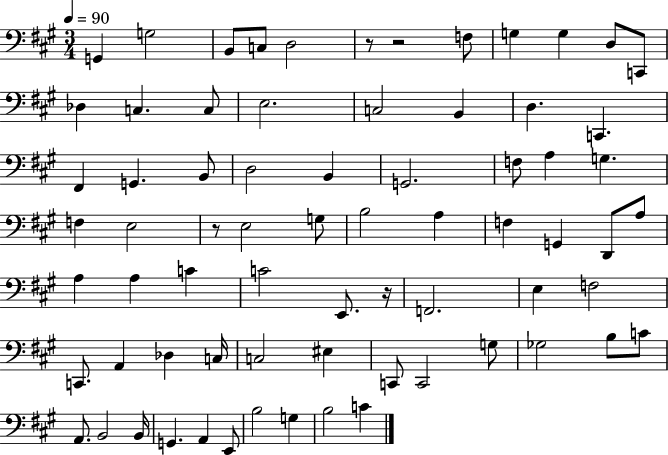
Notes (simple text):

G2/q G3/h B2/e C3/e D3/h R/e R/h F3/e G3/q G3/q D3/e C2/e Db3/q C3/q. C3/e E3/h. C3/h B2/q D3/q. C2/q. F#2/q G2/q. B2/e D3/h B2/q G2/h. F3/e A3/q G3/q. F3/q E3/h R/e E3/h G3/e B3/h A3/q F3/q G2/q D2/e A3/e A3/q A3/q C4/q C4/h E2/e. R/s F2/h. E3/q F3/h C2/e. A2/q Db3/q C3/s C3/h E#3/q C2/e C2/h G3/e Gb3/h B3/e C4/e A2/e. B2/h B2/s G2/q. A2/q E2/e B3/h G3/q B3/h C4/q